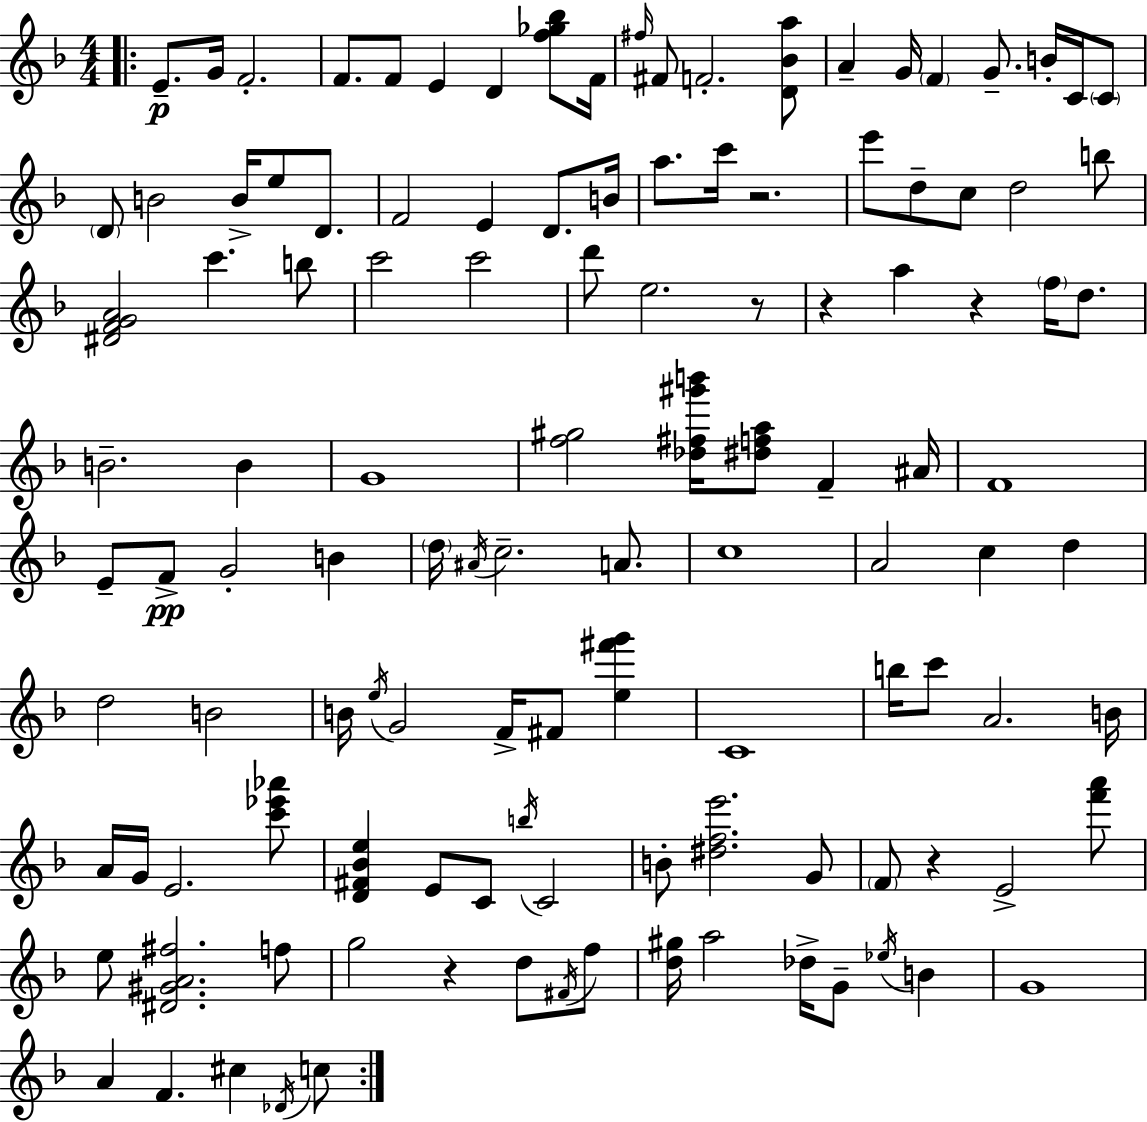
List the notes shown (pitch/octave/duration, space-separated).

E4/e. G4/s F4/h. F4/e. F4/e E4/q D4/q [F5,Gb5,Bb5]/e F4/s {F#5/s} F#4/e F4/h. [D4,Bb4,A5]/e A4/q G4/s F4/q G4/e. B4/s C4/s C4/e D4/e B4/h B4/s E5/e D4/e. F4/h E4/q D4/e. B4/s A5/e. C6/s R/h. E6/e D5/e C5/e D5/h B5/e [D#4,F4,G4,A4]/h C6/q. B5/e C6/h C6/h D6/e E5/h. R/e R/q A5/q R/q F5/s D5/e. B4/h. B4/q G4/w [F5,G#5]/h [Db5,F#5,G#6,B6]/s [D#5,F5,A5]/e F4/q A#4/s F4/w E4/e F4/e G4/h B4/q D5/s {A#4/s} C5/h. A4/e. C5/w A4/h C5/q D5/q D5/h B4/h B4/s {E5/s} G4/h F4/s F#4/e [E5,F#6,G6]/q C4/w B5/s C6/e A4/h. B4/s A4/s G4/s E4/h. [C6,Eb6,Ab6]/e [D4,F#4,Bb4,E5]/q E4/e C4/e {B5/s} C4/h B4/e [D#5,F5,E6]/h. G4/e F4/e R/q E4/h [F6,A6]/e E5/e [D#4,G#4,A4,F#5]/h. F5/e G5/h R/q D5/e {F#4/s} F5/e [D5,G#5]/s A5/h Db5/s G4/e {Eb5/s} B4/q G4/w A4/q F4/q. C#5/q {Db4/s} C5/e